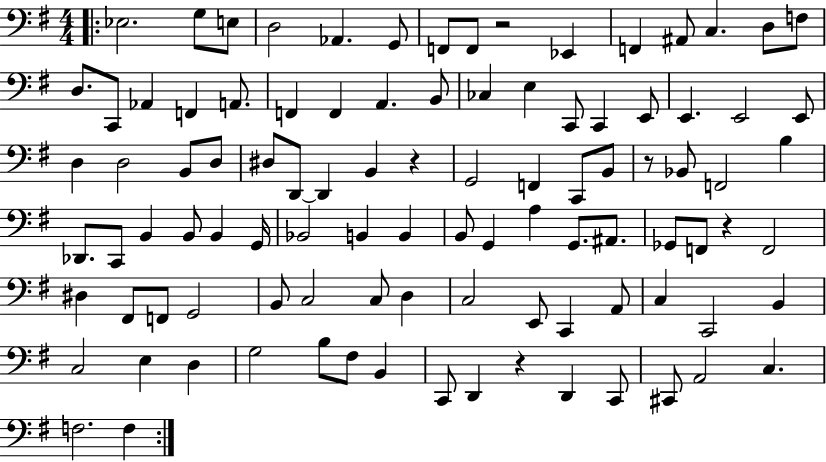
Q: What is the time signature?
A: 4/4